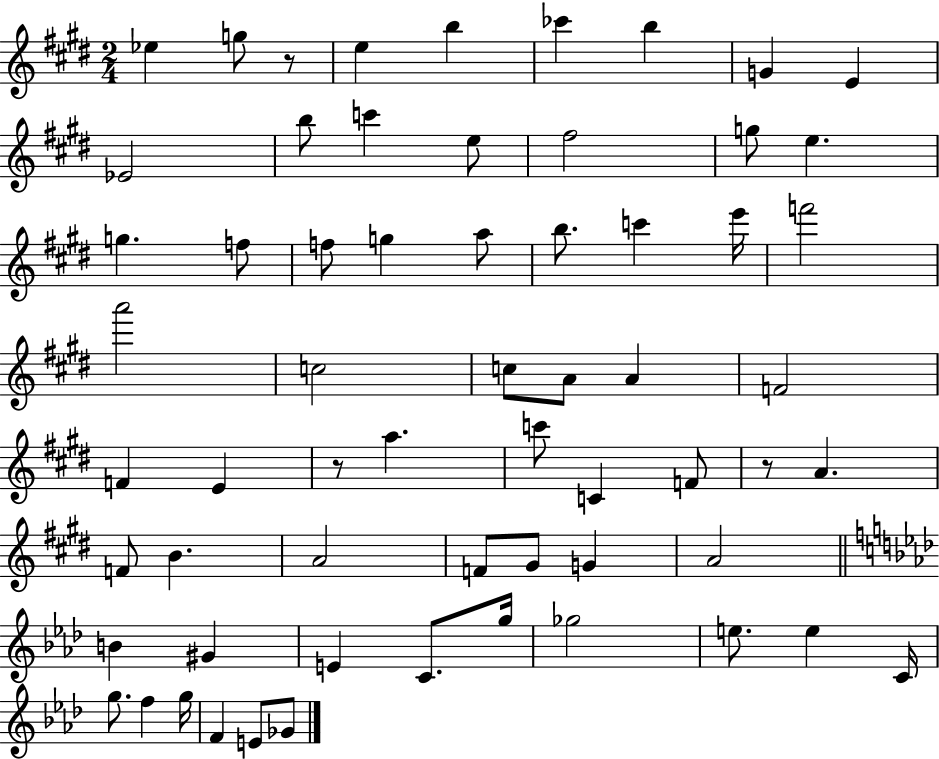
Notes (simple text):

Eb5/q G5/e R/e E5/q B5/q Cb6/q B5/q G4/q E4/q Eb4/h B5/e C6/q E5/e F#5/h G5/e E5/q. G5/q. F5/e F5/e G5/q A5/e B5/e. C6/q E6/s F6/h A6/h C5/h C5/e A4/e A4/q F4/h F4/q E4/q R/e A5/q. C6/e C4/q F4/e R/e A4/q. F4/e B4/q. A4/h F4/e G#4/e G4/q A4/h B4/q G#4/q E4/q C4/e. G5/s Gb5/h E5/e. E5/q C4/s G5/e. F5/q G5/s F4/q E4/e Gb4/e